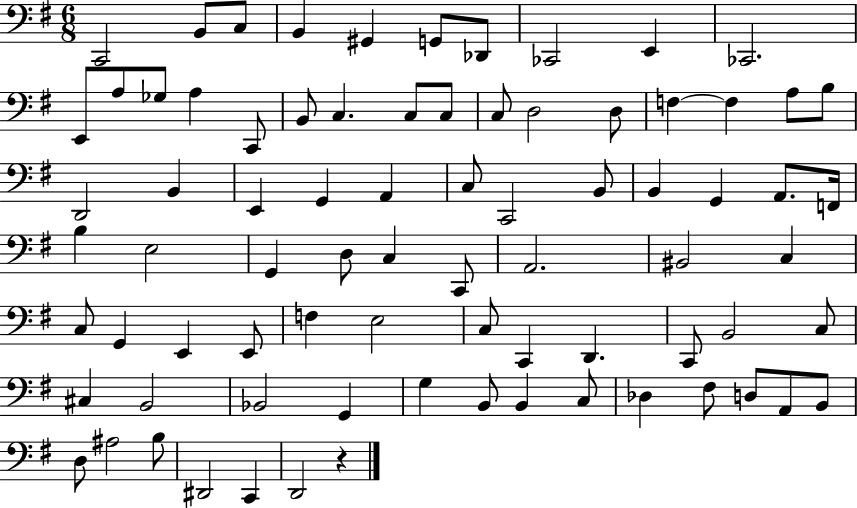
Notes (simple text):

C2/h B2/e C3/e B2/q G#2/q G2/e Db2/e Cb2/h E2/q Cb2/h. E2/e A3/e Gb3/e A3/q C2/e B2/e C3/q. C3/e C3/e C3/e D3/h D3/e F3/q F3/q A3/e B3/e D2/h B2/q E2/q G2/q A2/q C3/e C2/h B2/e B2/q G2/q A2/e. F2/s B3/q E3/h G2/q D3/e C3/q C2/e A2/h. B#2/h C3/q C3/e G2/q E2/q E2/e F3/q E3/h C3/e C2/q D2/q. C2/e B2/h C3/e C#3/q B2/h Bb2/h G2/q G3/q B2/e B2/q C3/e Db3/q F#3/e D3/e A2/e B2/e D3/e A#3/h B3/e D#2/h C2/q D2/h R/q